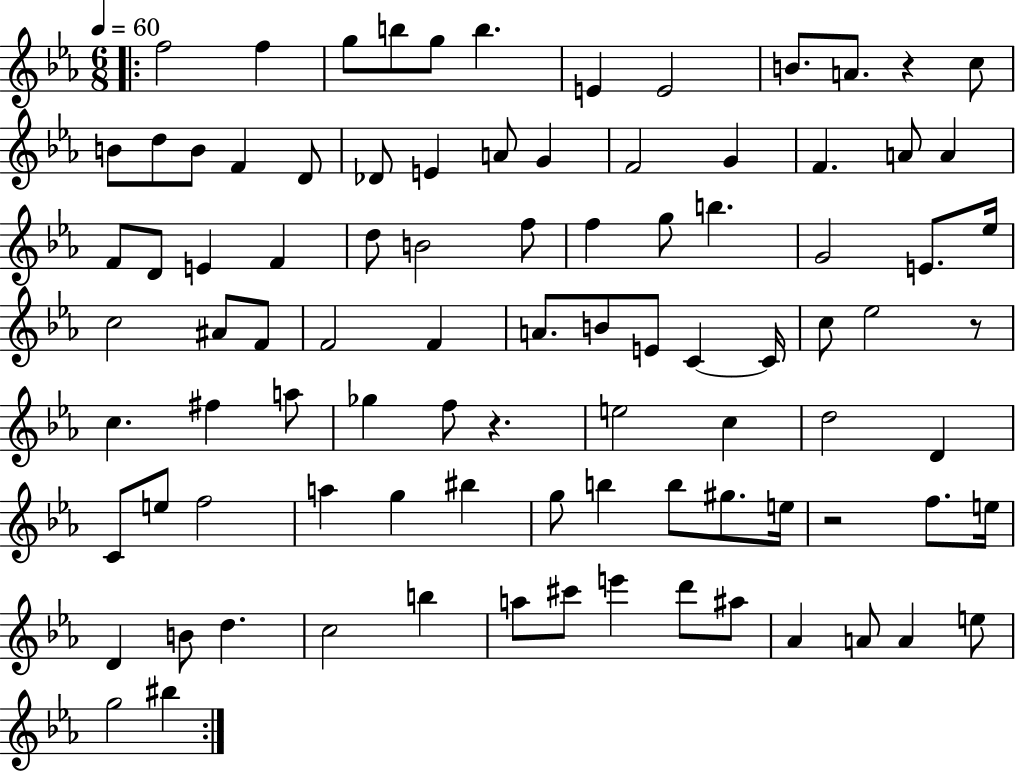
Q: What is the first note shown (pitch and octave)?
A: F5